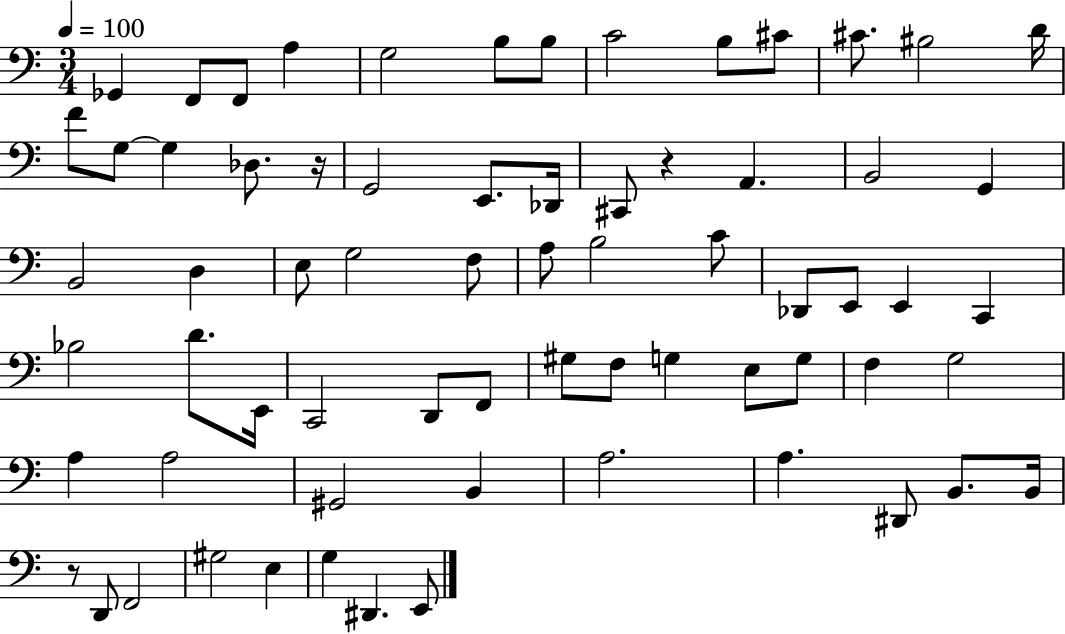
X:1
T:
M:3/4
L:1/8
Q:1/4=100
K:C clef=bass
_G,,2 F,, F,, A,2 | G,4 B, B, | C4 B, ^C | ^C3/2 ^B,4 D/2 |
F G,- G,2 _D,3/2 z/2 | G,,4 E,,3/2 _D,,/2 | ^C,, z2 A,,3 | B,,4 G,,2 |
B,,4 D,2 | E, G,4 F, | A, B,4 C | _D,, E,, E,,2 C,,2 |
_B,4 D3/2 E,,/2 | C,,4 D,, F,, | ^G, F, =G,2 E, =G, | F,2 G,4 |
A,2 A,4 | ^G,,4 B,,2 | A,6 | A,3 ^D,, B,,3/2 B,,/2 |
z D,, F,,4 | ^G,4 E,2 | G,2 ^D,,3 E,, |]